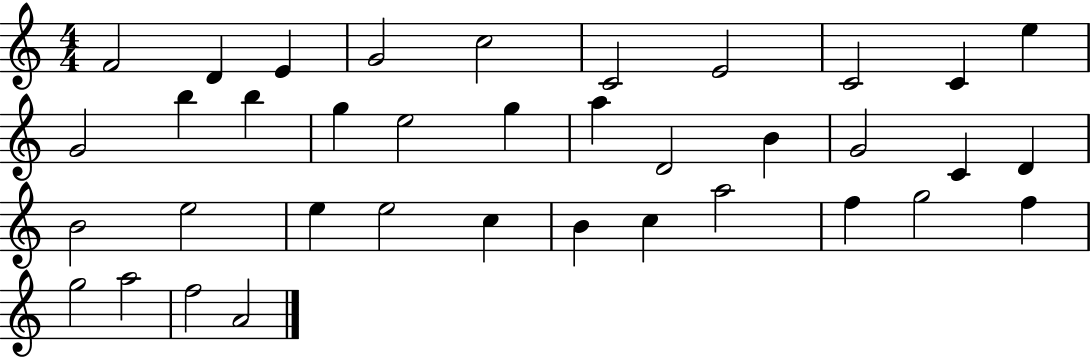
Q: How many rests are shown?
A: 0